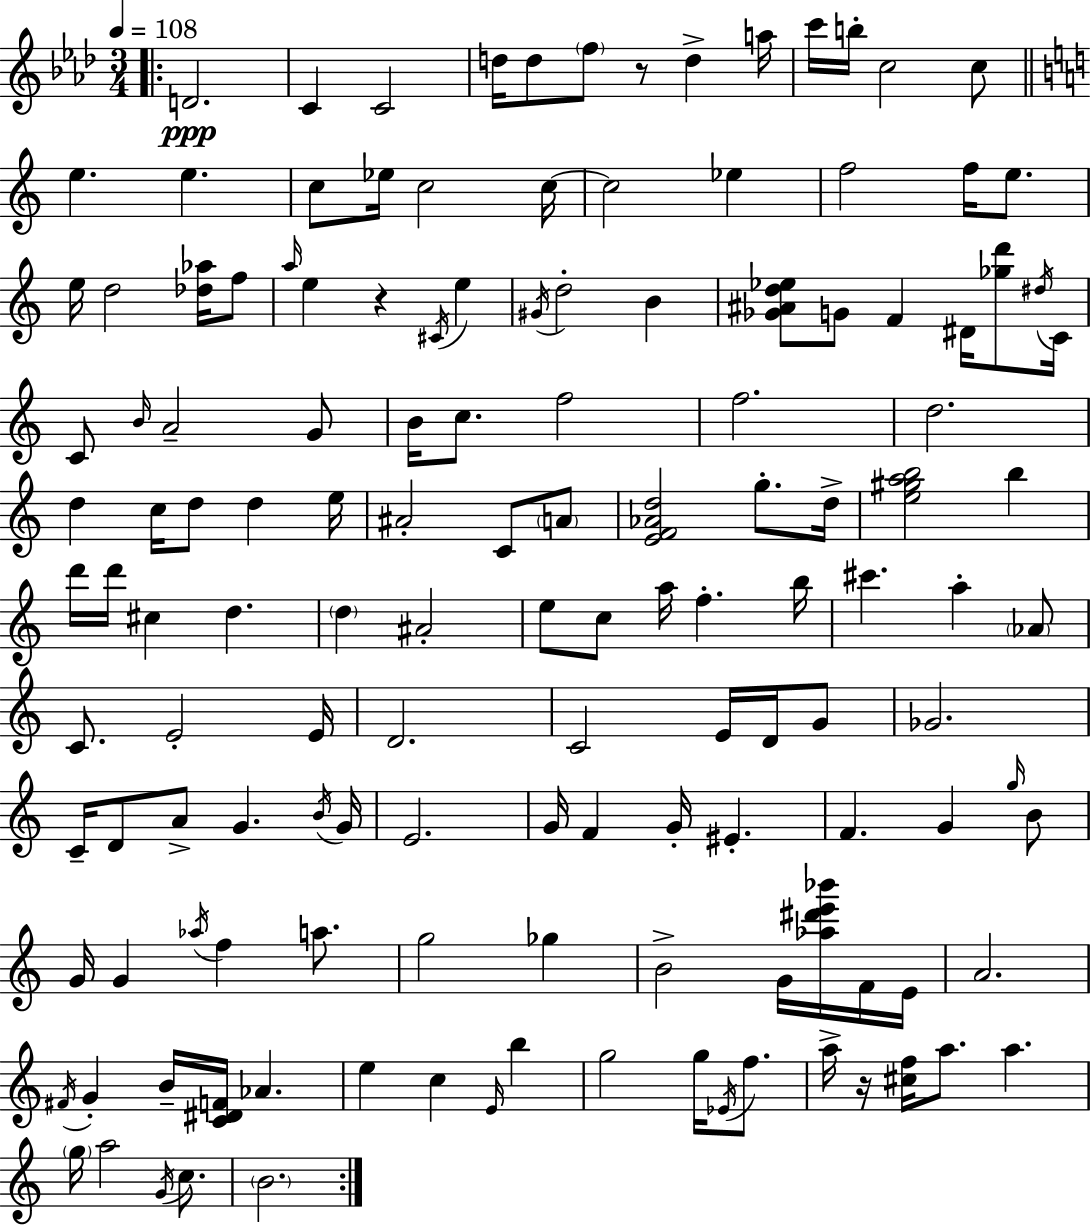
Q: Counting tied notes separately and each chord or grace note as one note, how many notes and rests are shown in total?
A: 139